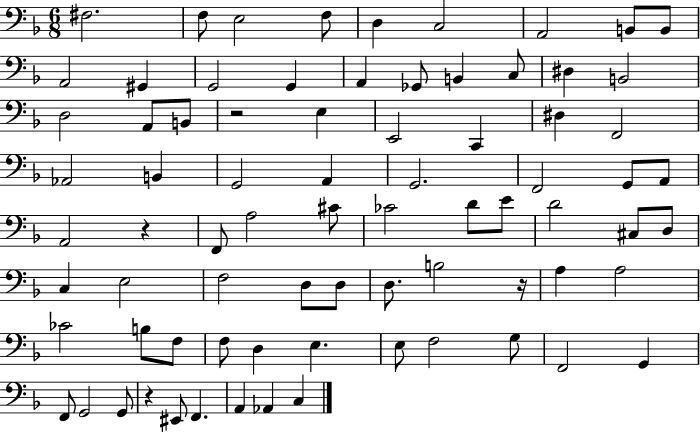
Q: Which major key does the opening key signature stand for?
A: F major